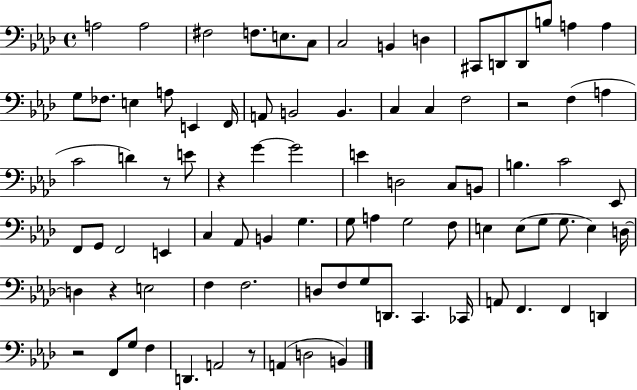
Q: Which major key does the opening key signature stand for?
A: Ab major